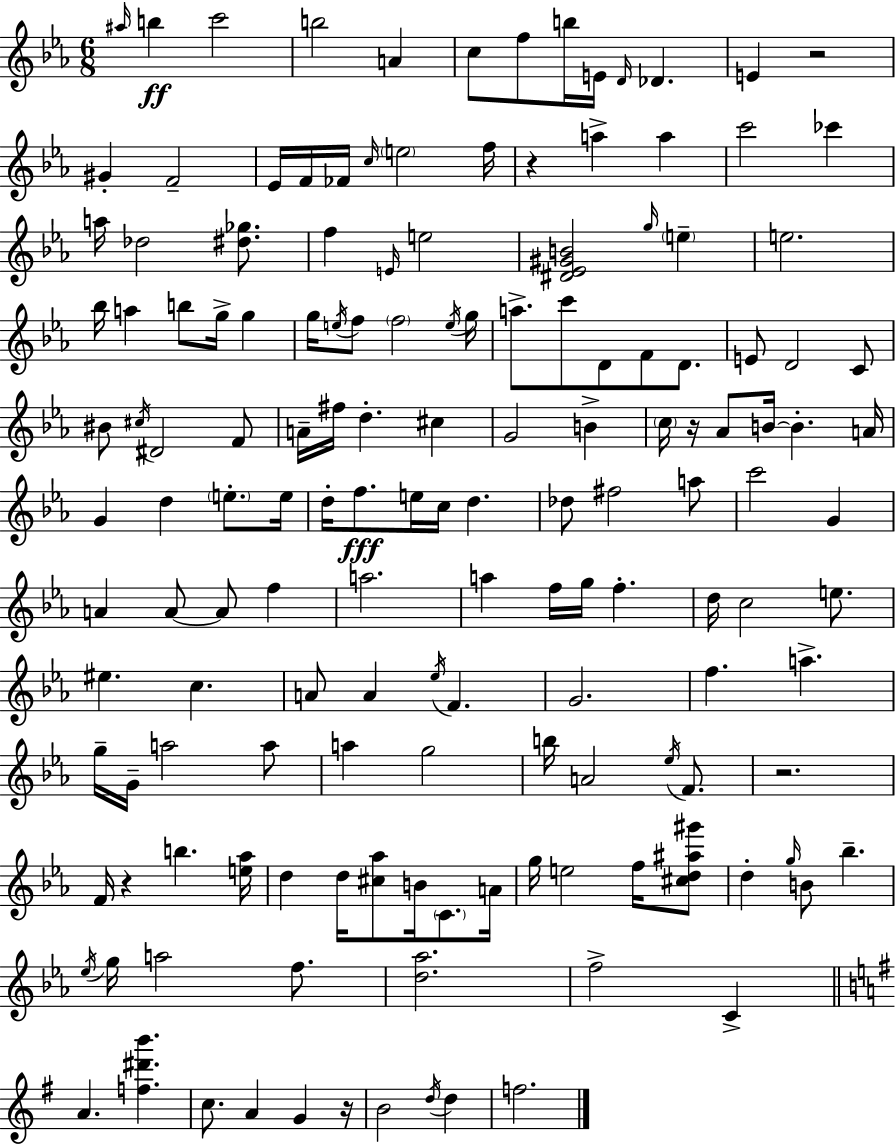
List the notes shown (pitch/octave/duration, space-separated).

{A#5/s} B5/q C6/h B5/h A4/q C5/e F5/e B5/s E4/s {D4/s} Db4/q. E4/q R/h G#4/q F4/h Eb4/s F4/s Fb4/s {C5/s} E5/h F5/s R/q A5/q A5/q C6/h Cb6/q A5/s Db5/h [D#5,Gb5]/e. F5/q {E4/s} E5/h [D#4,Eb4,G#4,B4]/h {G5/s} E5/q E5/h. Bb5/s A5/q B5/e G5/s G5/q G5/s {E5/s} F5/e F5/h {E5/s} G5/s A5/e. C6/e D4/e F4/e D4/e. E4/e D4/h C4/e B#4/e {C#5/s} D#4/h F4/e A4/s F#5/s D5/q. C#5/q G4/h B4/q C5/s R/s Ab4/e B4/s B4/q. A4/s G4/q D5/q E5/e. E5/s D5/s F5/e. E5/s C5/s D5/q. Db5/e F#5/h A5/e C6/h G4/q A4/q A4/e A4/e F5/q A5/h. A5/q F5/s G5/s F5/q. D5/s C5/h E5/e. E#5/q. C5/q. A4/e A4/q {Eb5/s} F4/q. G4/h. F5/q. A5/q. G5/s G4/s A5/h A5/e A5/q G5/h B5/s A4/h {Eb5/s} F4/e. R/h. F4/s R/q B5/q. [E5,Ab5]/s D5/q D5/s [C#5,Ab5]/e B4/s C4/e. A4/s G5/s E5/h F5/s [C#5,D5,A#5,G#6]/e D5/q {G5/s} B4/e Bb5/q. {Eb5/s} G5/s A5/h F5/e. [D5,Ab5]/h. F5/h C4/q A4/q. [F5,D#6,B6]/q. C5/e. A4/q G4/q R/s B4/h {D5/s} D5/q F5/h.